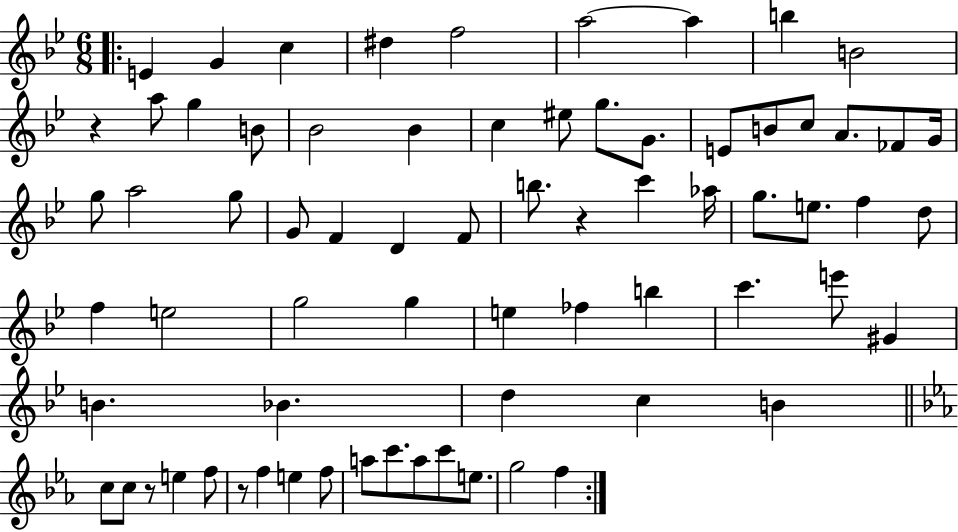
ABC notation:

X:1
T:
M:6/8
L:1/8
K:Bb
|: =E2 G2 c2 | ^d2 f4 | a4- a2 | =b2 =B4 |
z2 a g2 =B | B4 B2 | c2 ^e g3/2 G3/2 | =E =B c A3/2 _F G/2 |
g a4 g | G F2 D2 F | =b3/2 z2 c'2 _a/2 | g3/2 =e3/2 f2 d |
f2 =e4 | g4 g2 | =e2 _f2 =b2 | c'3 =e' ^G2 |
=B3 _B3 | d2 c2 =B2 ||
K:Eb
c c z =e2 f | z f2 =e2 f | =a c'3/2 =a c' =e3/2 | g4 f2 :|